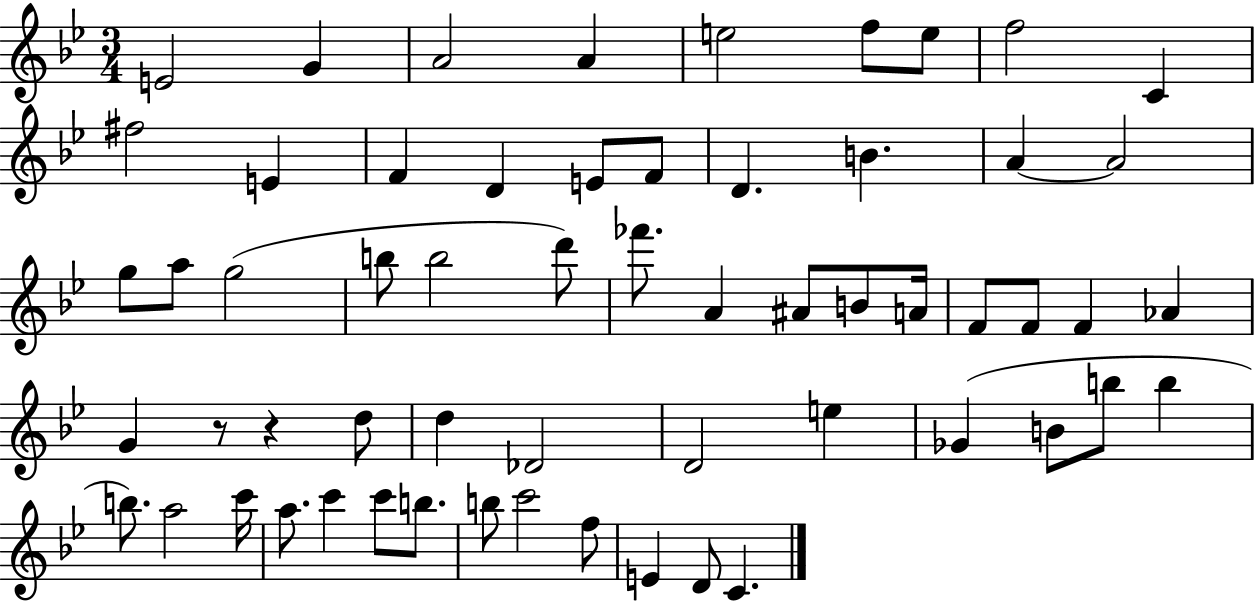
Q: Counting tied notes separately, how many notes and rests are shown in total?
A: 59